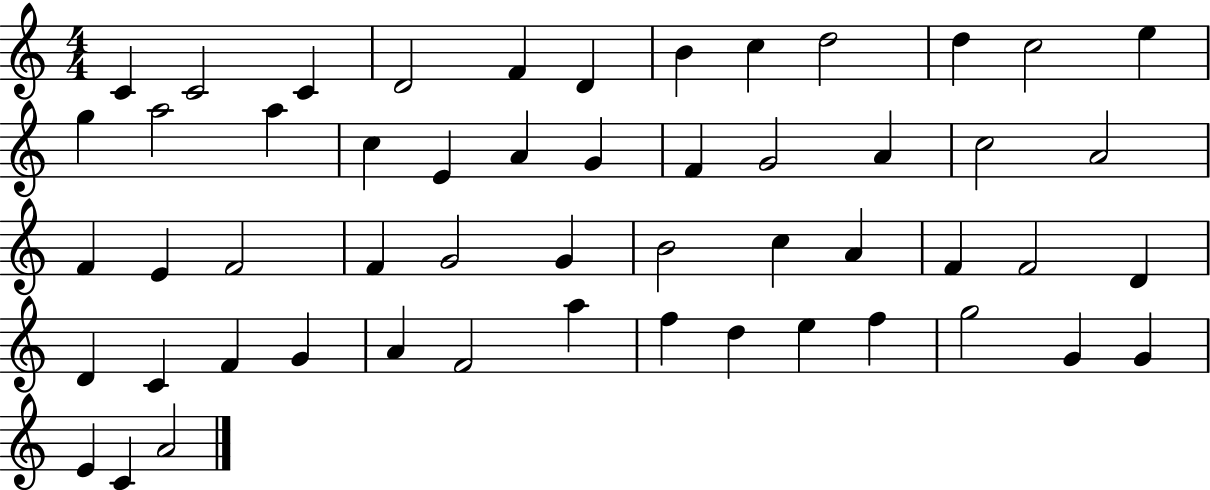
C4/q C4/h C4/q D4/h F4/q D4/q B4/q C5/q D5/h D5/q C5/h E5/q G5/q A5/h A5/q C5/q E4/q A4/q G4/q F4/q G4/h A4/q C5/h A4/h F4/q E4/q F4/h F4/q G4/h G4/q B4/h C5/q A4/q F4/q F4/h D4/q D4/q C4/q F4/q G4/q A4/q F4/h A5/q F5/q D5/q E5/q F5/q G5/h G4/q G4/q E4/q C4/q A4/h